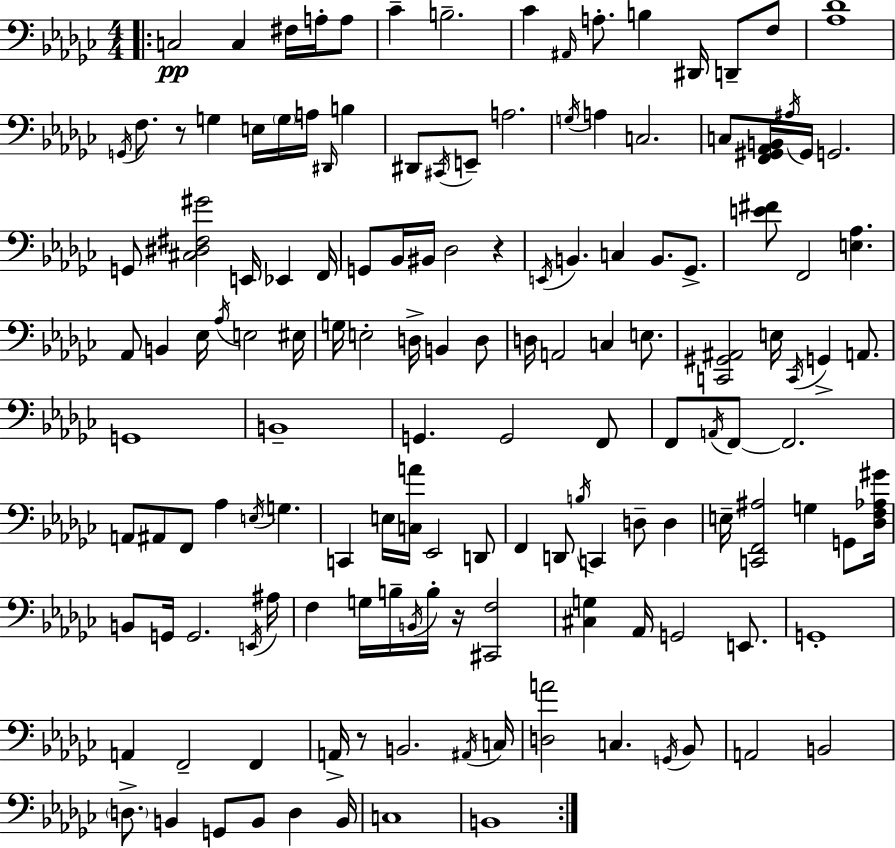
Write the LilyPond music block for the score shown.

{
  \clef bass
  \numericTimeSignature
  \time 4/4
  \key ees \minor
  \repeat volta 2 { \bar ".|:" c2\pp c4 fis16 a16-. a8 | ces'4-- b2.-- | ces'4 \grace { ais,16 } a8.-. b4 dis,16 d,8-- f8 | <aes des'>1 | \break \acciaccatura { g,16 } f8. r8 g4 e16 \parenthesize g16 a16 \grace { dis,16 } b4 | dis,8 \acciaccatura { cis,16 } e,8-- a2. | \acciaccatura { g16 } a4 c2. | c8 <f, gis, aes, b,>16 \acciaccatura { ais16 } gis,16 g,2. | \break g,8 <cis dis fis gis'>2 e,16 ees,4 f,16 | g,8 bes,16 bis,16 des2 r4 | \acciaccatura { e,16 } b,4. c4 b,8. ges,8.-> | <e' fis'>8 f,2 <e aes>4. | \break aes,8 b,4 ees16 \acciaccatura { aes16 } e2 eis16 | g16 e2-. d16-> b,4 d8 | d16 a,2 c4 e8. | <c, gis, ais,>2 e16 \acciaccatura { c,16 } g,4-> a,8. | \break g,1 | b,1-- | g,4. g,2 f,8 | f,8 \acciaccatura { a,16 } f,8~ f,2. | \break a,8 ais,8 f,8 aes4 \acciaccatura { e16 } g4. | c,4 e16 <c a'>16 ees,2 d,8 | f,4 d,8 \acciaccatura { b16 } c,4 d8-- d4 | e16-- <c, f, ais>2 g4 g,8 <des f aes gis'>16 | \break b,8 g,16 g,2. \acciaccatura { e,16 } ais16 | f4 g16 b16-- \acciaccatura { b,16 } b16-. r16 <cis, f>2 | <cis g>4 aes,16 g,2 e,8. | g,1-. | \break a,4 f,2-- f,4 | a,16-> r8 b,2. \acciaccatura { ais,16 } c16 | <d a'>2 c4. \acciaccatura { g,16 } bes,8 | a,2 b,2 | \break \parenthesize d8.-> b,4 g,8 b,8 d4 b,16 | c1 | b,1 | }
}